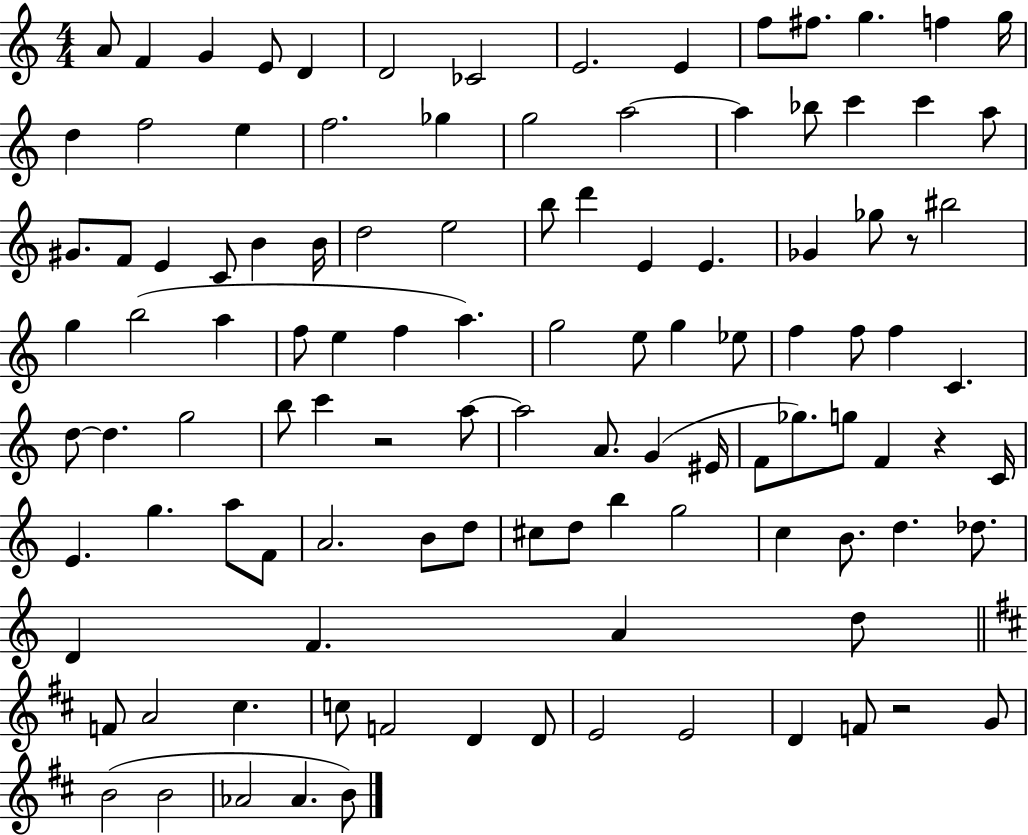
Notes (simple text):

A4/e F4/q G4/q E4/e D4/q D4/h Cb4/h E4/h. E4/q F5/e F#5/e. G5/q. F5/q G5/s D5/q F5/h E5/q F5/h. Gb5/q G5/h A5/h A5/q Bb5/e C6/q C6/q A5/e G#4/e. F4/e E4/q C4/e B4/q B4/s D5/h E5/h B5/e D6/q E4/q E4/q. Gb4/q Gb5/e R/e B#5/h G5/q B5/h A5/q F5/e E5/q F5/q A5/q. G5/h E5/e G5/q Eb5/e F5/q F5/e F5/q C4/q. D5/e D5/q. G5/h B5/e C6/q R/h A5/e A5/h A4/e. G4/q E#4/s F4/e Gb5/e. G5/e F4/q R/q C4/s E4/q. G5/q. A5/e F4/e A4/h. B4/e D5/e C#5/e D5/e B5/q G5/h C5/q B4/e. D5/q. Db5/e. D4/q F4/q. A4/q D5/e F4/e A4/h C#5/q. C5/e F4/h D4/q D4/e E4/h E4/h D4/q F4/e R/h G4/e B4/h B4/h Ab4/h Ab4/q. B4/e